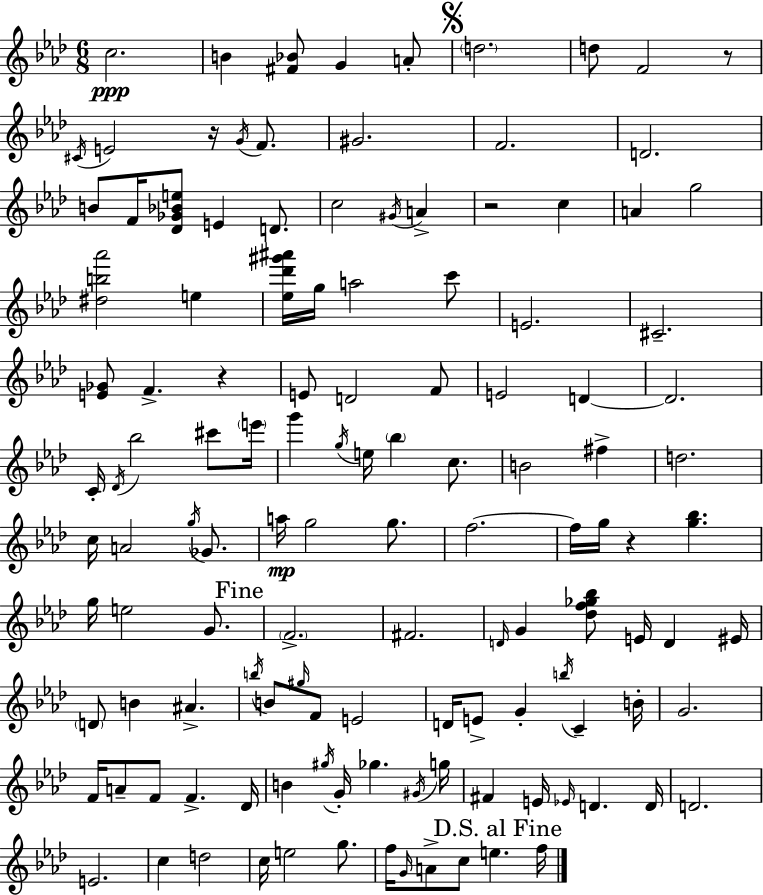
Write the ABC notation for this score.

X:1
T:
M:6/8
L:1/8
K:Fm
!ppp!c6 | =B2 [^F_B] G2 .=A !segno!| =d6 | =d F4 z |
{/^C/2} =E4 z/2 {/G/2} F3/2 | ^G6 | F6 | =D6 |
=B F/2 [D_G_B=e] =E2 =D3/2 | c4 {/^G/2} !accent!=A2 | z4 c2 | =A2 g4 |
[^d=ba']4 =e2 | [ed'^g'^a']/2 =g/2 =a4 c' | =E6 | !tenuto!^C6 |
[=E_G] !accent!F3 z2 | =E =D4 F | =E4 =D2- | =D6 |
.C/2 {/D/2} b4 ^c' =e'/2 | g'2 {/g/2} =e/2 b2 c3/2 | =B4 !accent!^f2 | =d6 |
c/2 =A4 {/g/2} _G3/2 | !mp!=a/2 g4 g3/2 | f6- | f/2 g/2 z2 [gb]3 |
g/2 =e4 G3/2 "^Fine"| !accent!F6 | ^F6 | {=D/2} G2 [_df_gb] =E/2 =D2 ^E/2 |
=D =B2 !accent!^A3 | {/=b/2} =B {^g/2} F =E4 | =D/2 !accent!=E .G2 {/=b/2} !tenuto!C2 .=B/2 | G6 |
F/2 !tenuto!=A F !accent!F3 D/2 | =B2 {/^g/2} .=G/2 _g3 {/^G/2} =g/2 | ^F2 =E/2 {_E/2} =D3 =D/2 | =D6 |
=E6 | c2 =d4 | c/2 =e4 g3/2 | f/2 {G/2} !accent!=A c =e3 f/2 "^D.S. al Fine"|]